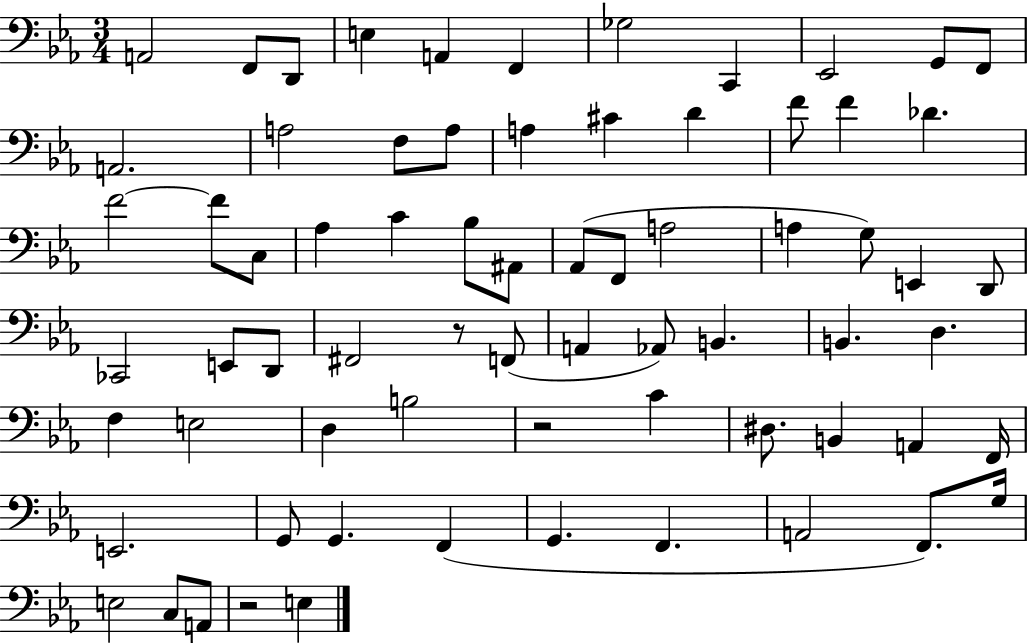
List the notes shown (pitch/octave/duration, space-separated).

A2/h F2/e D2/e E3/q A2/q F2/q Gb3/h C2/q Eb2/h G2/e F2/e A2/h. A3/h F3/e A3/e A3/q C#4/q D4/q F4/e F4/q Db4/q. F4/h F4/e C3/e Ab3/q C4/q Bb3/e A#2/e Ab2/e F2/e A3/h A3/q G3/e E2/q D2/e Cb2/h E2/e D2/e F#2/h R/e F2/e A2/q Ab2/e B2/q. B2/q. D3/q. F3/q E3/h D3/q B3/h R/h C4/q D#3/e. B2/q A2/q F2/s E2/h. G2/e G2/q. F2/q G2/q. F2/q. A2/h F2/e. G3/s E3/h C3/e A2/e R/h E3/q